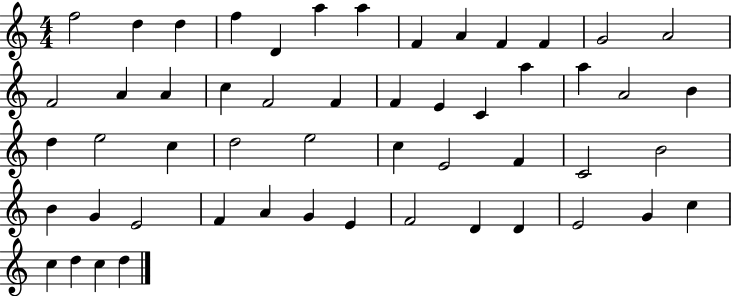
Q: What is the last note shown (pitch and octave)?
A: D5